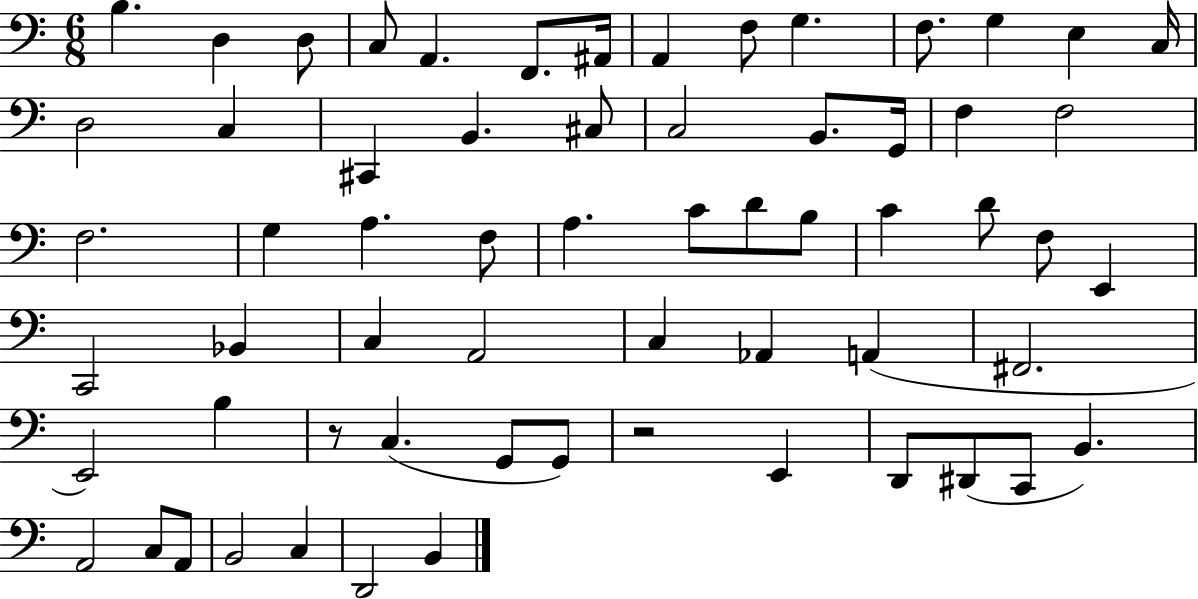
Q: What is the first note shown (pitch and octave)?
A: B3